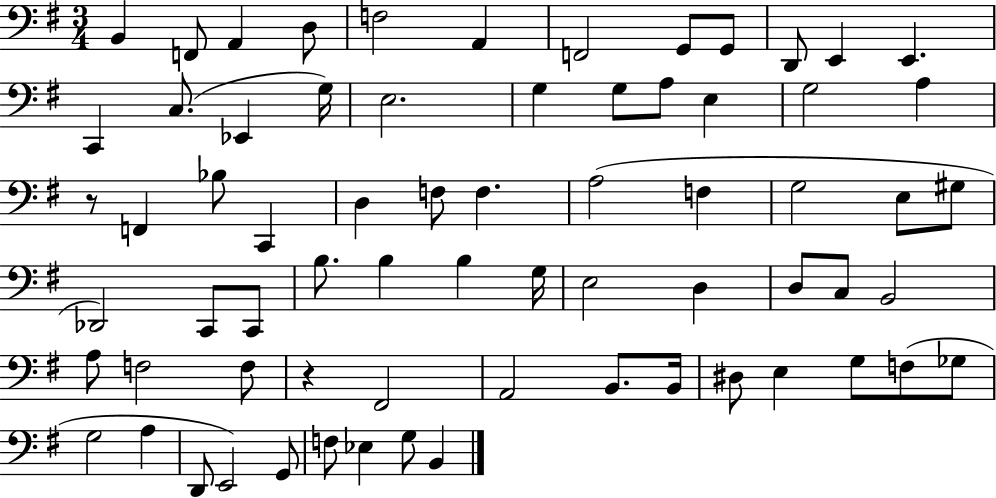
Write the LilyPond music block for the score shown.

{
  \clef bass
  \numericTimeSignature
  \time 3/4
  \key g \major
  b,4 f,8 a,4 d8 | f2 a,4 | f,2 g,8 g,8 | d,8 e,4 e,4. | \break c,4 c8.( ees,4 g16) | e2. | g4 g8 a8 e4 | g2 a4 | \break r8 f,4 bes8 c,4 | d4 f8 f4. | a2( f4 | g2 e8 gis8 | \break des,2) c,8 c,8 | b8. b4 b4 g16 | e2 d4 | d8 c8 b,2 | \break a8 f2 f8 | r4 fis,2 | a,2 b,8. b,16 | dis8 e4 g8 f8( ges8 | \break g2 a4 | d,8 e,2) g,8 | f8 ees4 g8 b,4 | \bar "|."
}